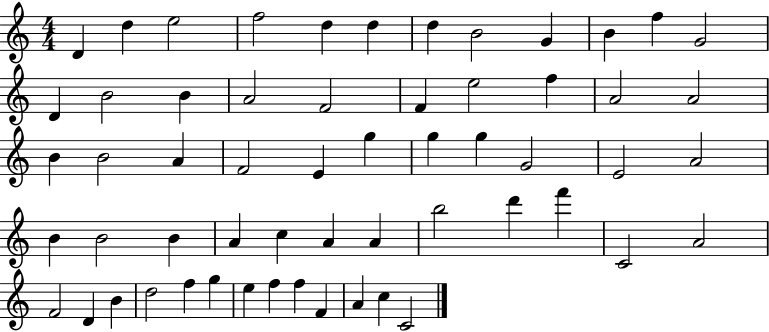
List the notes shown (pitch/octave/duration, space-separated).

D4/q D5/q E5/h F5/h D5/q D5/q D5/q B4/h G4/q B4/q F5/q G4/h D4/q B4/h B4/q A4/h F4/h F4/q E5/h F5/q A4/h A4/h B4/q B4/h A4/q F4/h E4/q G5/q G5/q G5/q G4/h E4/h A4/h B4/q B4/h B4/q A4/q C5/q A4/q A4/q B5/h D6/q F6/q C4/h A4/h F4/h D4/q B4/q D5/h F5/q G5/q E5/q F5/q F5/q F4/q A4/q C5/q C4/h